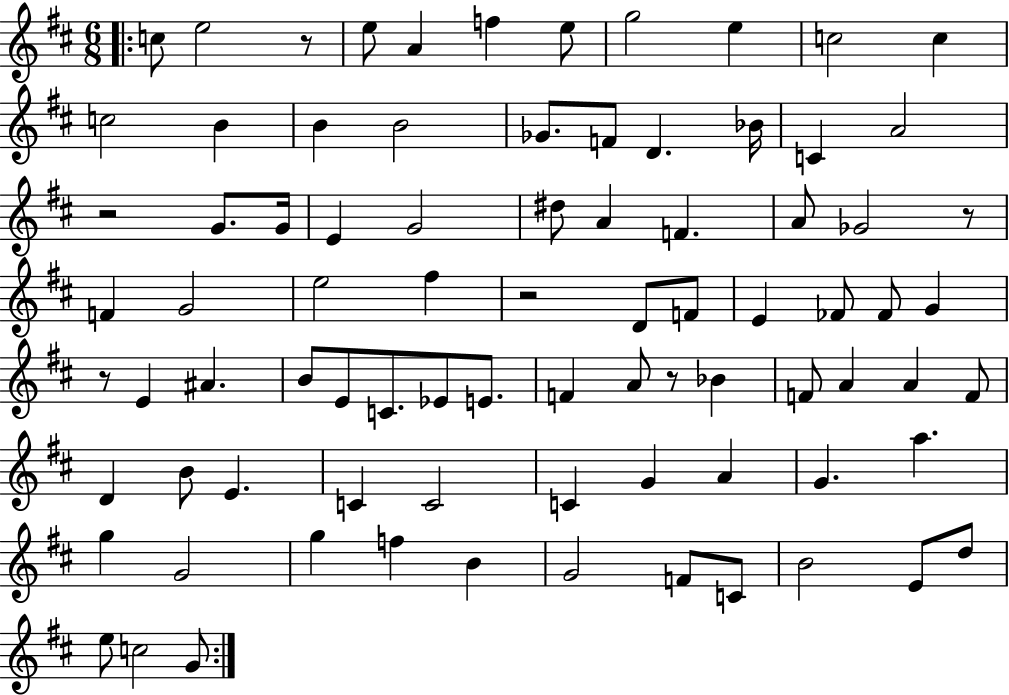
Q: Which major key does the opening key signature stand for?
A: D major